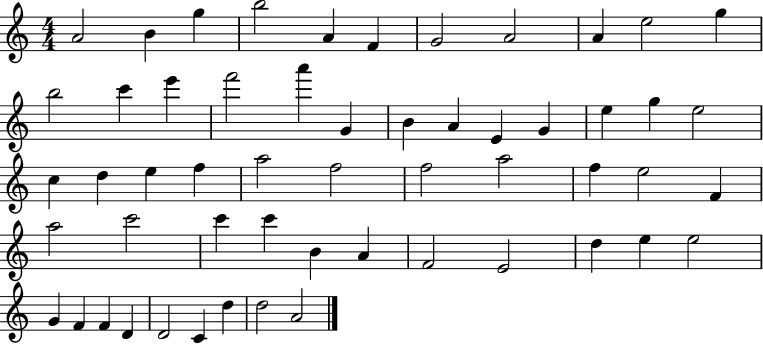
X:1
T:
M:4/4
L:1/8
K:C
A4 B2 g2 | b4 A2 F2 | G4 A4 | A2 e4 g2 |
b4 c'2 e'2 | f'4 a'2 G2 | B2 A2 E2 G2 | e2 g2 e4 |
c2 d2 e2 f2 | a4 f4 | f4 a4 | f2 e4 F2 |
a4 c'4 | c'2 c'2 B2 A2 | F4 E4 | d2 e2 e4 |
G2 F2 F2 D2 | D4 C2 d2 | d4 A4 |]